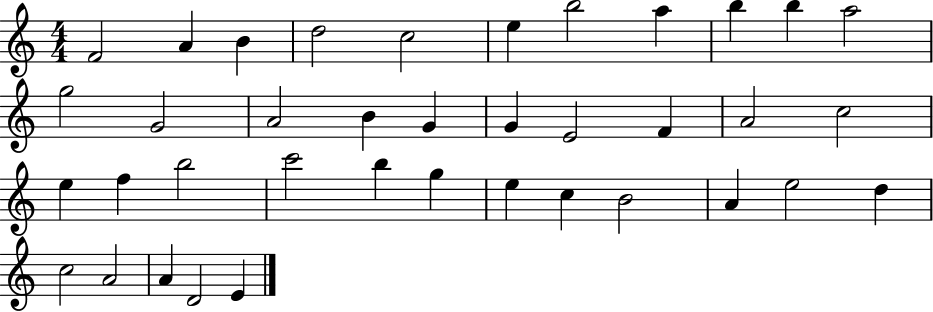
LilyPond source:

{
  \clef treble
  \numericTimeSignature
  \time 4/4
  \key c \major
  f'2 a'4 b'4 | d''2 c''2 | e''4 b''2 a''4 | b''4 b''4 a''2 | \break g''2 g'2 | a'2 b'4 g'4 | g'4 e'2 f'4 | a'2 c''2 | \break e''4 f''4 b''2 | c'''2 b''4 g''4 | e''4 c''4 b'2 | a'4 e''2 d''4 | \break c''2 a'2 | a'4 d'2 e'4 | \bar "|."
}